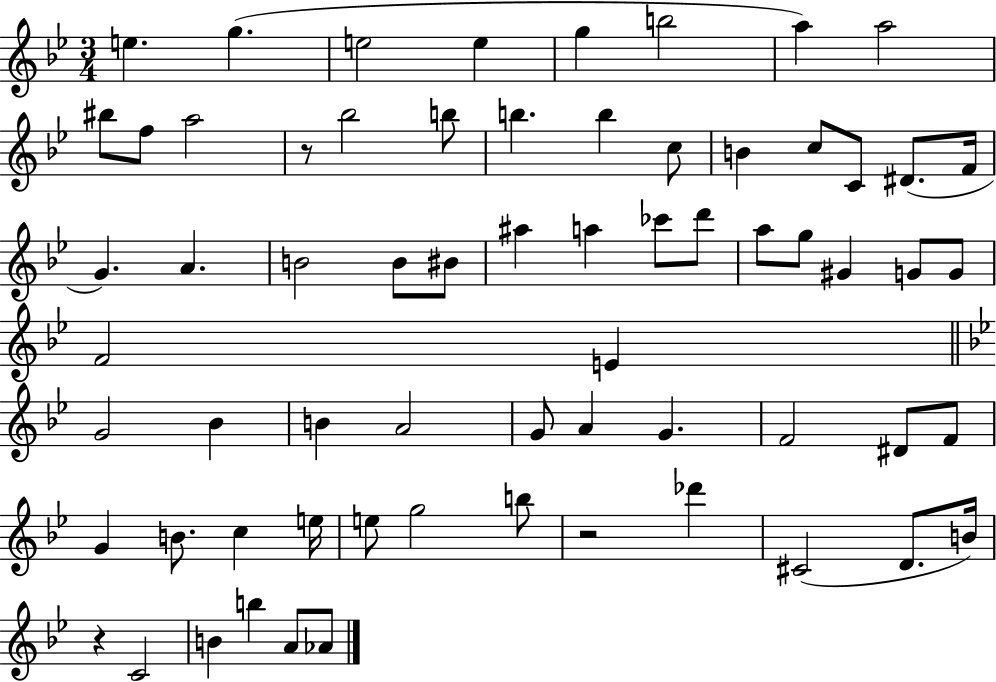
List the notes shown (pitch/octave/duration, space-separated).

E5/q. G5/q. E5/h E5/q G5/q B5/h A5/q A5/h B#5/e F5/e A5/h R/e Bb5/h B5/e B5/q. B5/q C5/e B4/q C5/e C4/e D#4/e. F4/s G4/q. A4/q. B4/h B4/e B#4/e A#5/q A5/q Cb6/e D6/e A5/e G5/e G#4/q G4/e G4/e F4/h E4/q G4/h Bb4/q B4/q A4/h G4/e A4/q G4/q. F4/h D#4/e F4/e G4/q B4/e. C5/q E5/s E5/e G5/h B5/e R/h Db6/q C#4/h D4/e. B4/s R/q C4/h B4/q B5/q A4/e Ab4/e